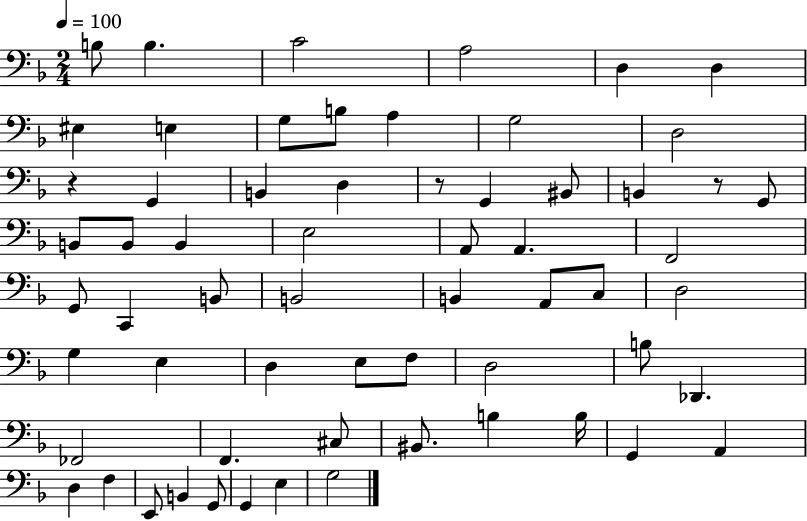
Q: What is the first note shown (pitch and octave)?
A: B3